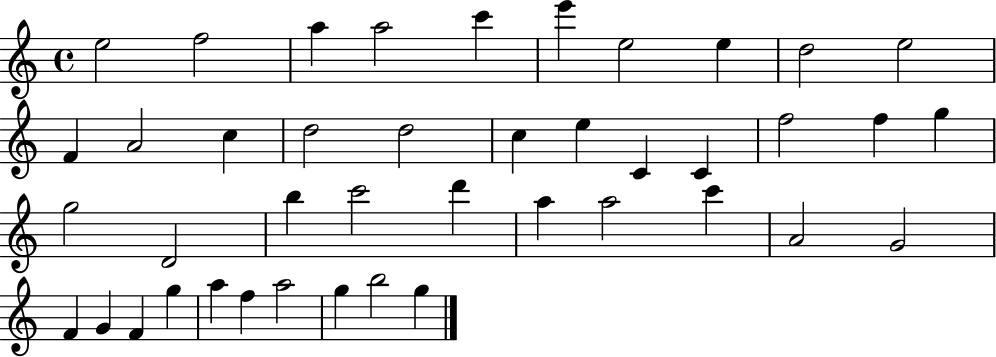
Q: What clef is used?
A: treble